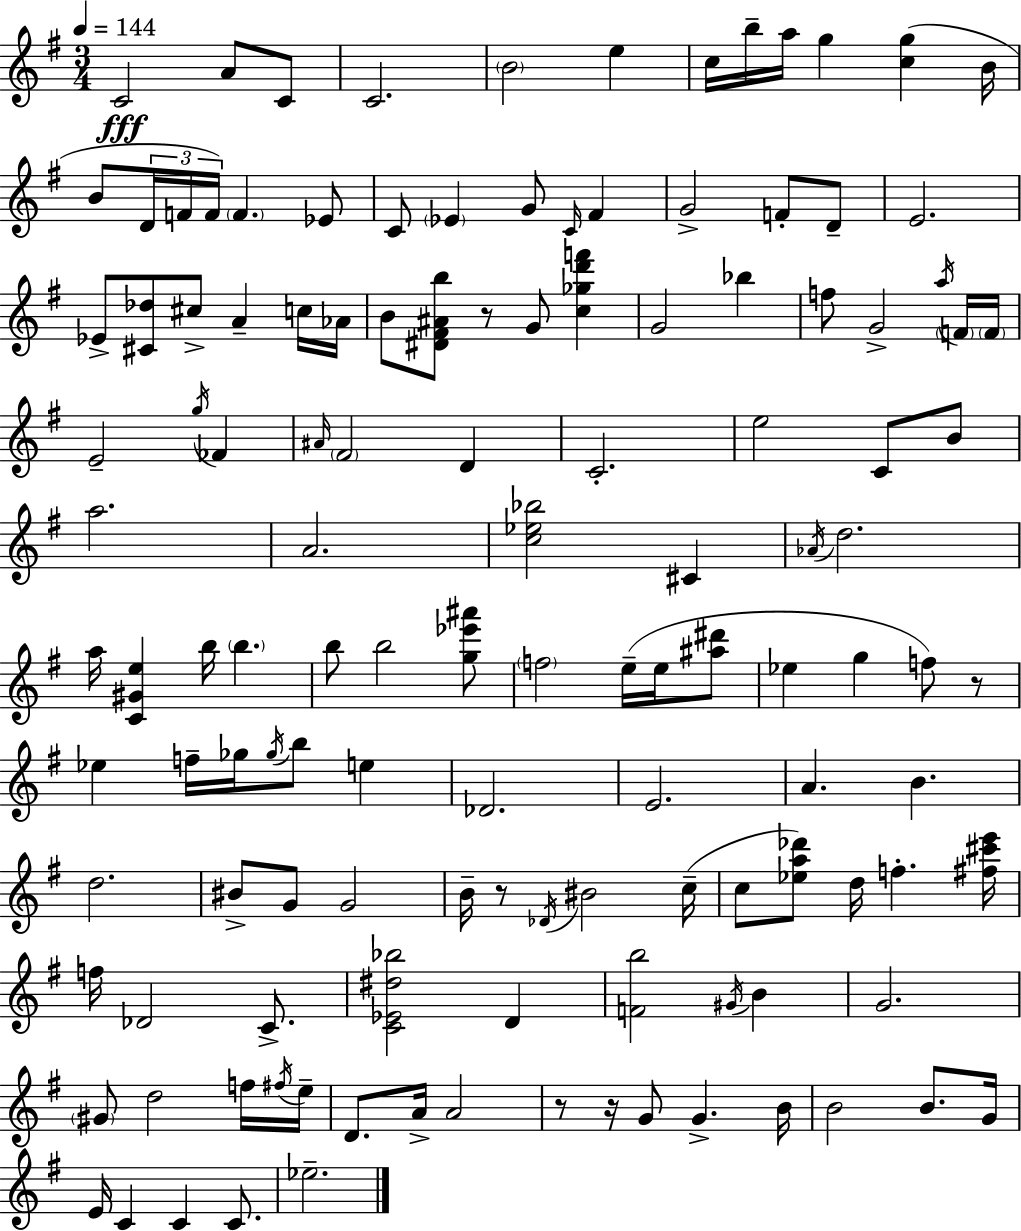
X:1
T:
M:3/4
L:1/8
Q:1/4=144
K:G
!fff!C4 A C | C6 | B4 e2 | c/2 !tenuto!b/2 a/2 g2 ([cg]2 B/2 |
B (3D/2 =F/2 =F/2) =F3 _E | C _E2 G {C/2} F2 | !accent!G4 .=F !tenuto!D | E6 |
!accent!_E [^C_d] !accent!^c !tenuto!A2 =c/2 _A/2 | B [^DF^Ab] z G [c_g=d'=f']2 | G4 _b2 | =f !accent!G4 {/a/2} =F/2 =F/2 |
!tenuto!E4 {/g/2} _F2 | {^A/2} F4 D2 | .C6 | e4 C B |
a6 | A6 | [c_e_b]4 ^C2 | {/_A/2} d6 |
a/2 [C^Ge]2 b/2 b3 | b b4 [g_e'^a'] | =f4 (!tenuto!e/2 e/2 [^a^d'] | _e2 g2 =f) z |
_e2 !tenuto!=f/2 _g/2 {/_g/2} b =e2 | _D6 | E6 | A3 B3 |
d6 | !accent!^B G G4 | !tenuto!B/2 z {/_D/2} ^B4 (!tenuto!c/2 | c [_ea_d']) =d/2 .=f3 [^f^c'=e']/2 |
=f/2 _D4 !accent!C3/2 | [C_E^d_b]4 =D2 | [=Fb]4 {/^G/2} B2 | G6 |
^G d4 =f/2 {/^f/2} !tenuto!e/2 | D3/2 !accent!A/2 A4 | z z/2 G !accent!G3 B/2 | B4 B3/2 G/2 |
E/2 C2 C2 C3/2 | !tenuto!_e6 |]